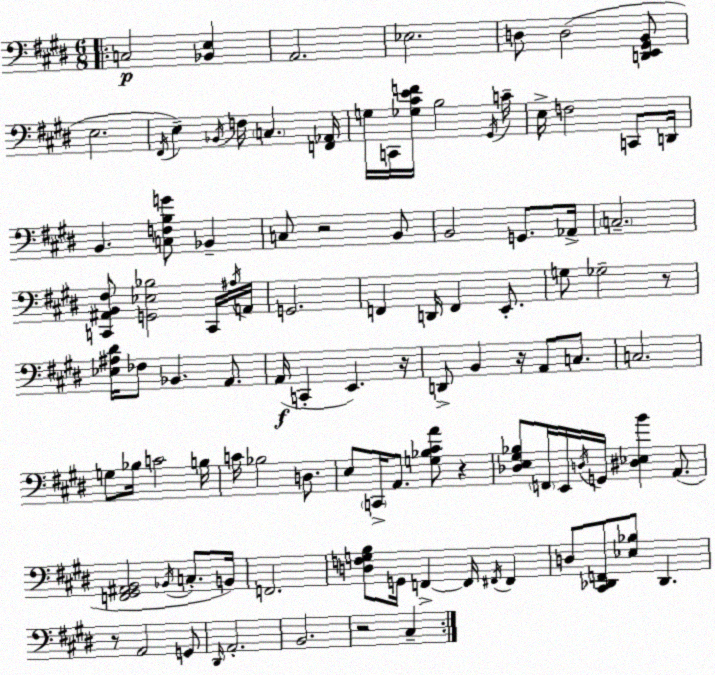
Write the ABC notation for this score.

X:1
T:
M:6/8
L:1/8
K:E clef=bass
|: !p!=C,4 [_B,,E,]2 | A,,6 | _E,6 | =D, (=D,4 [=D,,E,,G,,B,,] |
E,6 | {/F,,/2} !tenuto!E,2) {/_B,,/2} =F,/2 =C,3 [=F,,_A,,]/2 | =G,/2 =C,,/2 [_G,^CE=F]/2 B,4 {/^G,,/2} !tenuto!=C/2 | !accent!E,/2 =F,4 =C,, =D,,/2 |
B,,3 [=C,=F,B,=G] !tenuto!_B,,2 | =C, z4 B,, | B,,4 =G,,3/2 !accent!_A,,/2 | !tenuto!=C,6 |
[=C,,^A,,B,,F,] [=G,,_E,_B,]4 =C,,/2 {/^A,/2} =A,,/2 | =G,,6 | =F,,2 =D,,/2 =F,,2 .E,,3/2 | =G, !tenuto!_G,4 z |
[_E,^A,D]/2 _F, _B,,3 =A,,3/2 | (!f!A,,/2 .=C,,2 E,,3) z/2 | !accent!=D,, B,,2 z/2 A,, =C,3/2 | =C,6 |
=G, _B,/2 =C4 =B,/2 | =C/2 _B,4 =D,3/2 | E, !accent!=C,,/2 A,,3/2 [=G,_B,^CA] z2 | [_D,E,G,_B,] =F,,/2 E,,/2 {/=D,/2} =G,,/2 [^D,_E,=B]2 (A,,3/2 |
[=F,,G,,^A,,B,,]4 {/_B,,/2} .=C,3/2 =B,,/2) | =F,,6 | [=D,=F,=G,B,] =G,,/2 !accent!=F,,2- =F,,/2 {/^F,,/2} ^F,,2 | =D, [C,,_D,,=F,,] [_E,_B,] _D,,3 |
z A,,4 =G,, | {D,,/2} .A,,6 | B,,6 | z4 !tenuto!C,2 :|